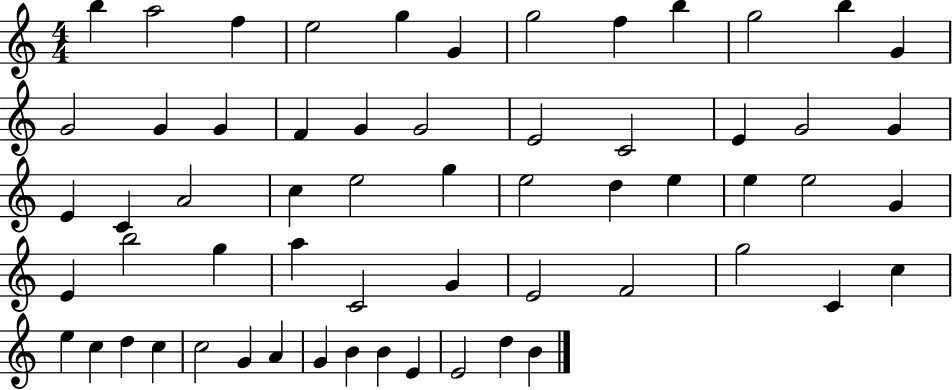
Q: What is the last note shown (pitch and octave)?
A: B4